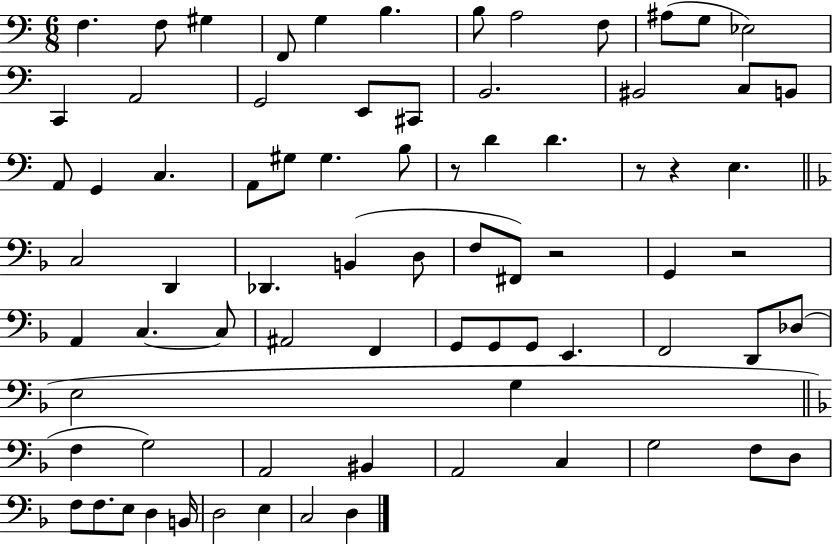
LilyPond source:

{
  \clef bass
  \numericTimeSignature
  \time 6/8
  \key c \major
  f4. f8 gis4 | f,8 g4 b4. | b8 a2 f8 | ais8( g8 ees2) | \break c,4 a,2 | g,2 e,8 cis,8 | b,2. | bis,2 c8 b,8 | \break a,8 g,4 c4. | a,8 gis8 gis4. b8 | r8 d'4 d'4. | r8 r4 e4. | \break \bar "||" \break \key f \major c2 d,4 | des,4. b,4( d8 | f8 fis,8) r2 | g,4 r2 | \break a,4 c4.~ c8 | ais,2 f,4 | g,8 g,8 g,8 e,4. | f,2 d,8 des8( | \break e2 g4 | \bar "||" \break \key f \major f4 g2) | a,2 bis,4 | a,2 c4 | g2 f8 d8 | \break f8 f8. e8 d4 b,16 | d2 e4 | c2 d4 | \bar "|."
}